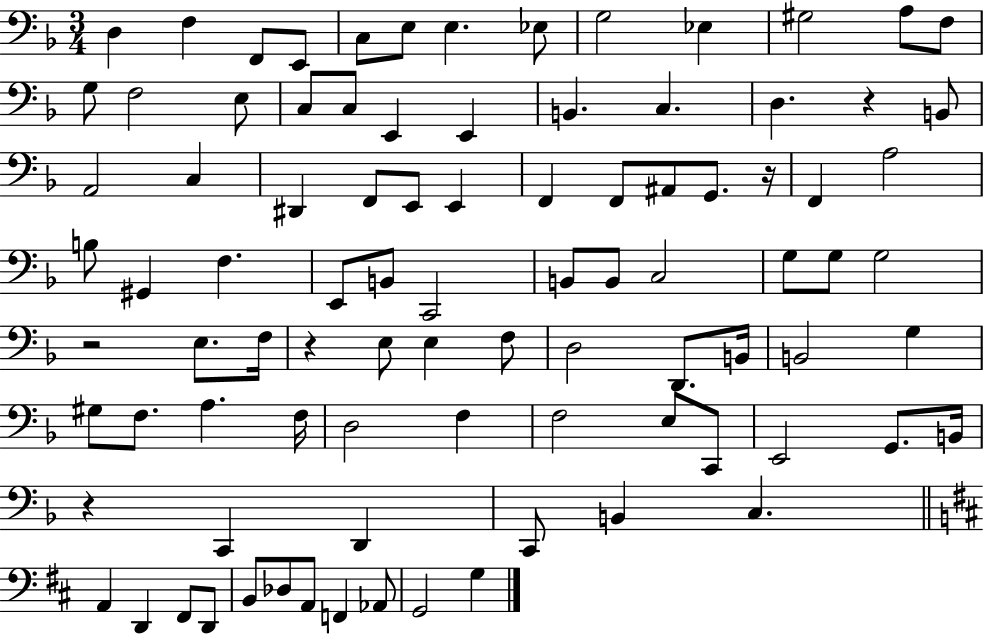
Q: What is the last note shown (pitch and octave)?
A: G3